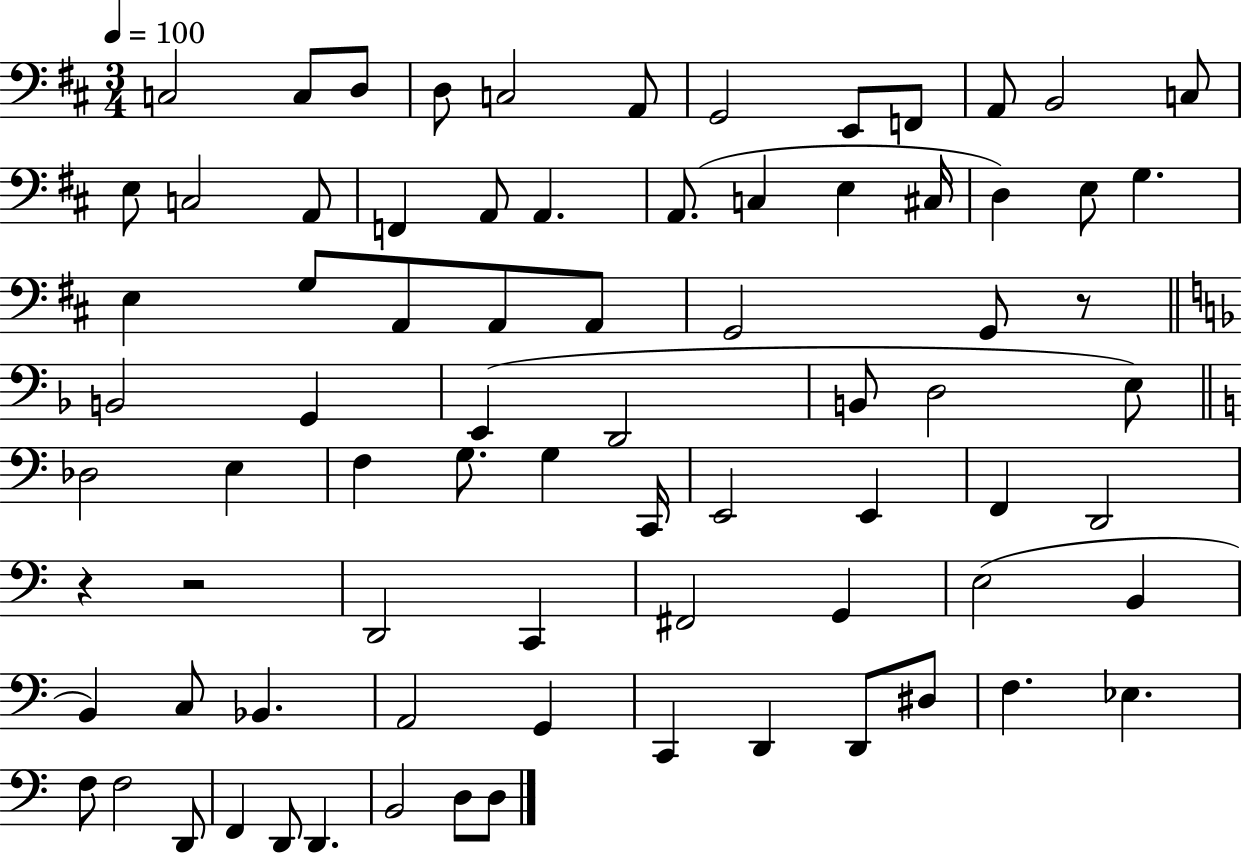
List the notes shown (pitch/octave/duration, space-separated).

C3/h C3/e D3/e D3/e C3/h A2/e G2/h E2/e F2/e A2/e B2/h C3/e E3/e C3/h A2/e F2/q A2/e A2/q. A2/e. C3/q E3/q C#3/s D3/q E3/e G3/q. E3/q G3/e A2/e A2/e A2/e G2/h G2/e R/e B2/h G2/q E2/q D2/h B2/e D3/h E3/e Db3/h E3/q F3/q G3/e. G3/q C2/s E2/h E2/q F2/q D2/h R/q R/h D2/h C2/q F#2/h G2/q E3/h B2/q B2/q C3/e Bb2/q. A2/h G2/q C2/q D2/q D2/e D#3/e F3/q. Eb3/q. F3/e F3/h D2/e F2/q D2/e D2/q. B2/h D3/e D3/e